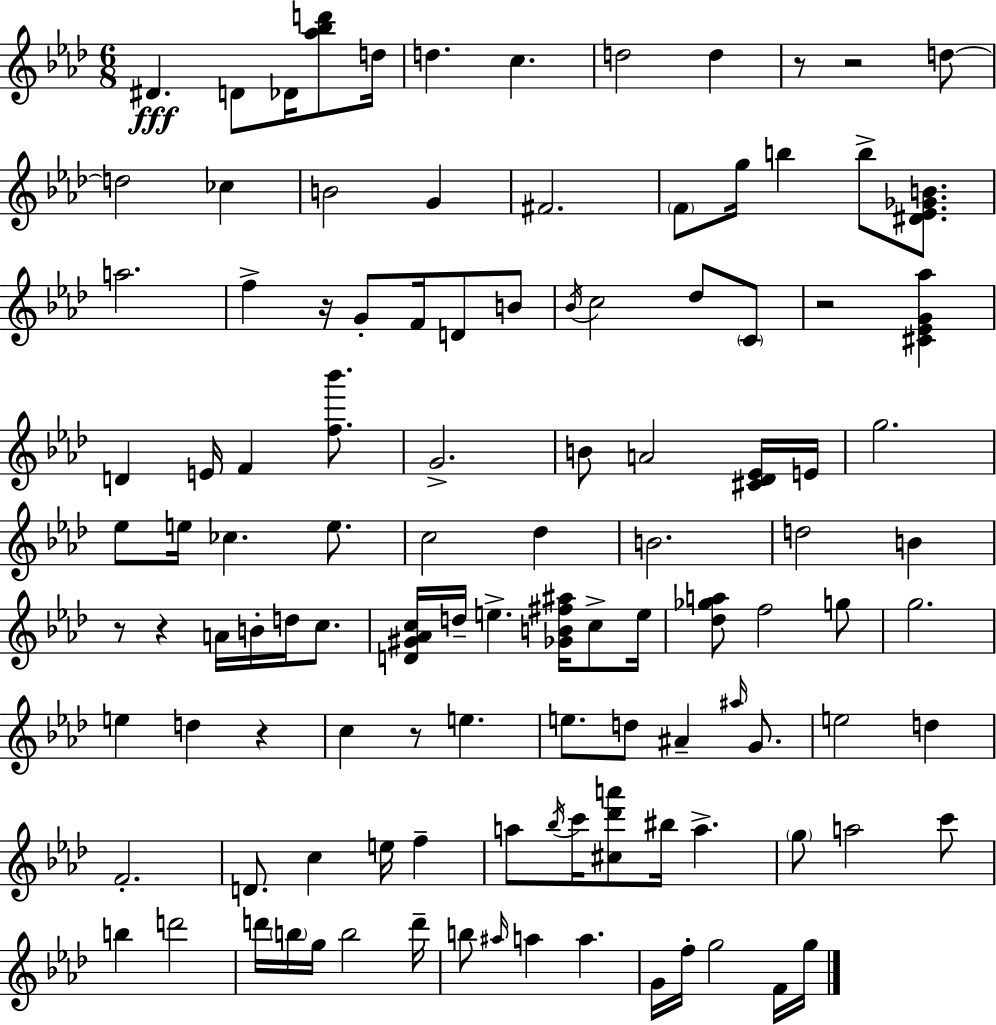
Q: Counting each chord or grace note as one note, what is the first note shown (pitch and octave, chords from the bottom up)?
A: D#4